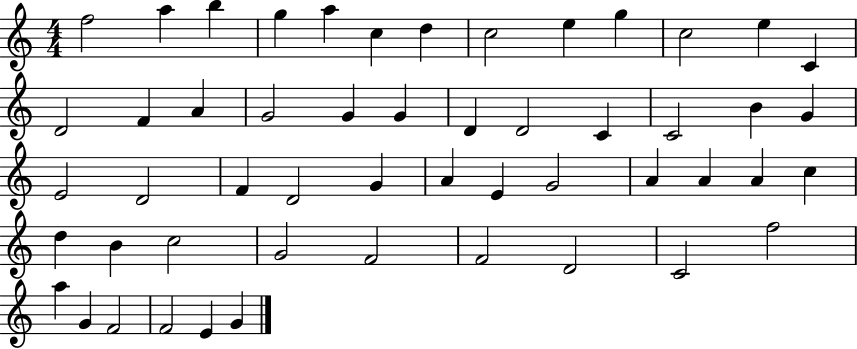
F5/h A5/q B5/q G5/q A5/q C5/q D5/q C5/h E5/q G5/q C5/h E5/q C4/q D4/h F4/q A4/q G4/h G4/q G4/q D4/q D4/h C4/q C4/h B4/q G4/q E4/h D4/h F4/q D4/h G4/q A4/q E4/q G4/h A4/q A4/q A4/q C5/q D5/q B4/q C5/h G4/h F4/h F4/h D4/h C4/h F5/h A5/q G4/q F4/h F4/h E4/q G4/q